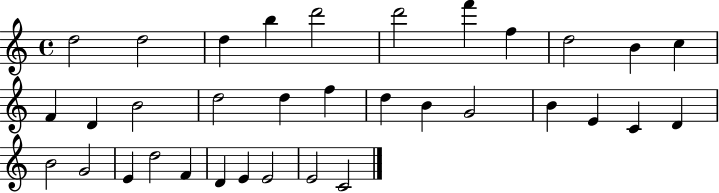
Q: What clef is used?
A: treble